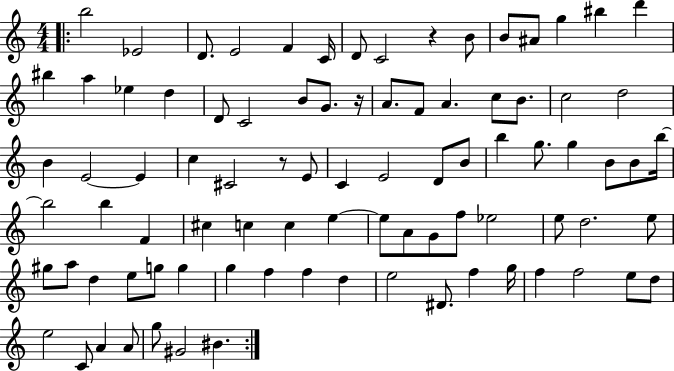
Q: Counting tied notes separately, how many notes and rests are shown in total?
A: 88